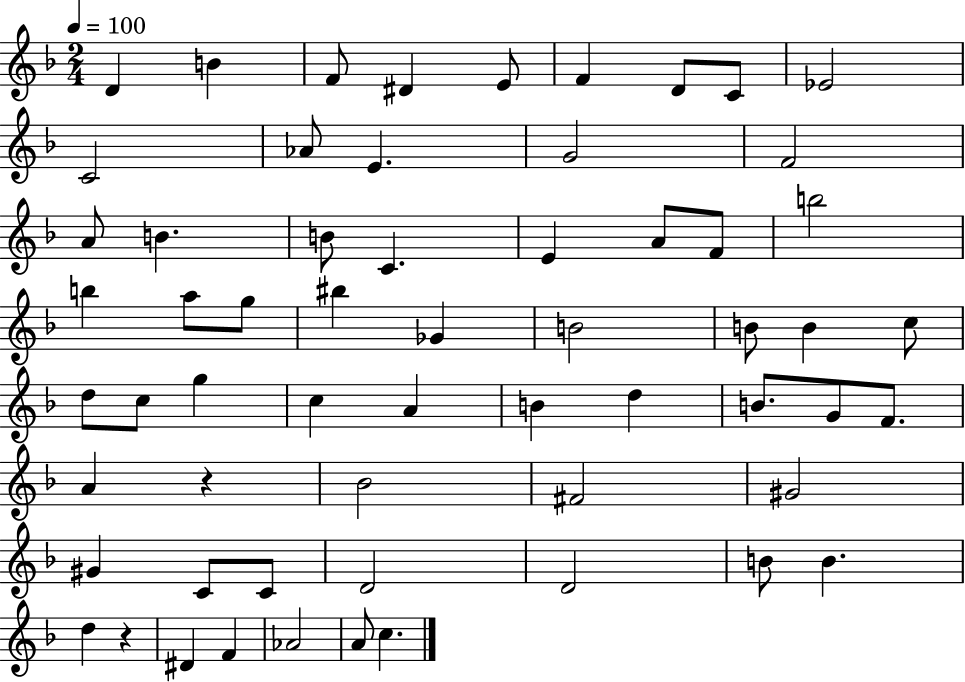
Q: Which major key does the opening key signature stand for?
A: F major